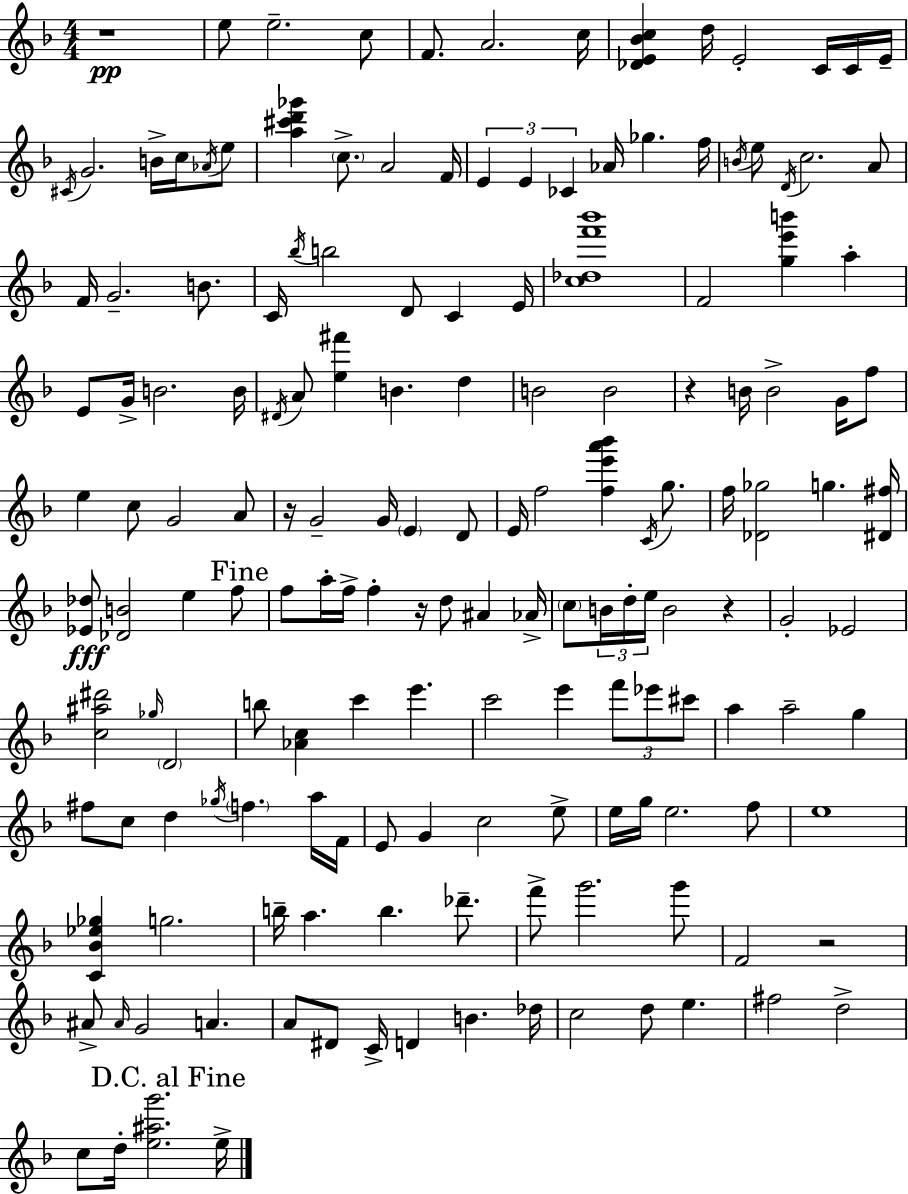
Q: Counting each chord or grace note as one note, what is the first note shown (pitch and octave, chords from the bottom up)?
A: E5